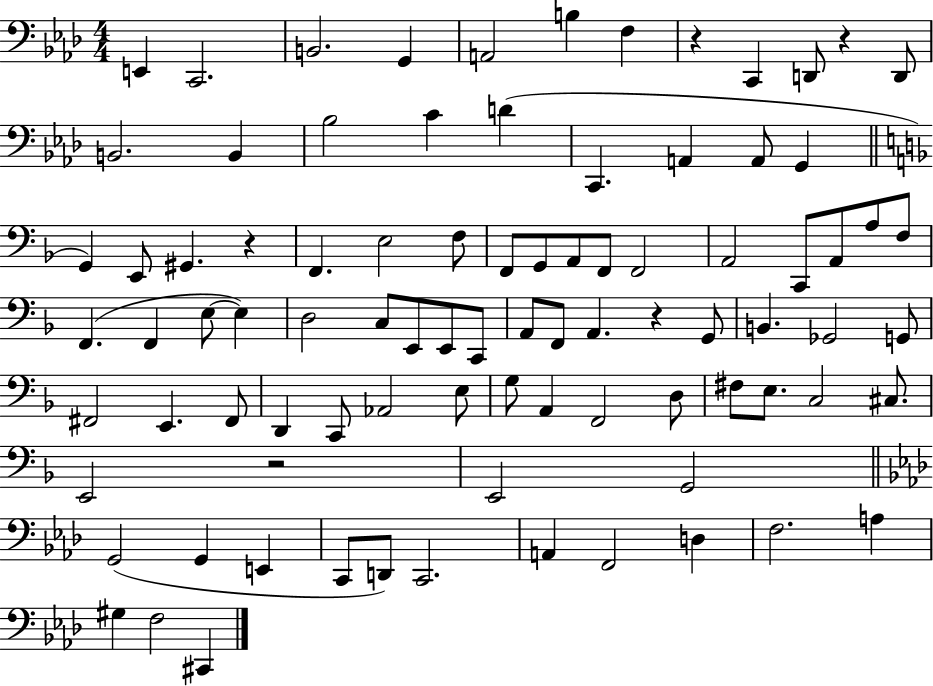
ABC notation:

X:1
T:
M:4/4
L:1/8
K:Ab clef=bass
=E,,2 C,,6 | =B,,6 G,,2 | =A,,4 =B,2 F,2 | z2 C,,2 =D,, z2 =D,, |
=B,,6 =B,,2 | B,4 C2 (=D2 | C,,3 =A,,2 =A,, G,,2 ||
K:F clef=bass
G,,2) E,, ^G,,3 z2 | F,,3 E,4 F, | F,, G,, A,, F,, F,,4 | A,,4 C,, A,, A, F, |
(F,,3 F,,2 E,- E,2) | D,4 C, E,, E,, C,, | A,, F,, A,,3 z2 G,, | =B,,3 _G,,4 =G,, |
^F,,4 E,,3 ^F,, | D,,2 C,, _A,,4 E, | G, A,,2 F,,4 D, | ^F, E,3/2 C,4 ^C,3/2 |
E,,4 z4 | E,,4 G,,4 ||
K:Ab clef=bass
(G,,4 G,,2 =E,,2 | C,, =D,,) C,,6 | =A,,2 F,,4 =D,2 | F,6 =A,2 |
^G,2 F,4 ^C,,2 |]